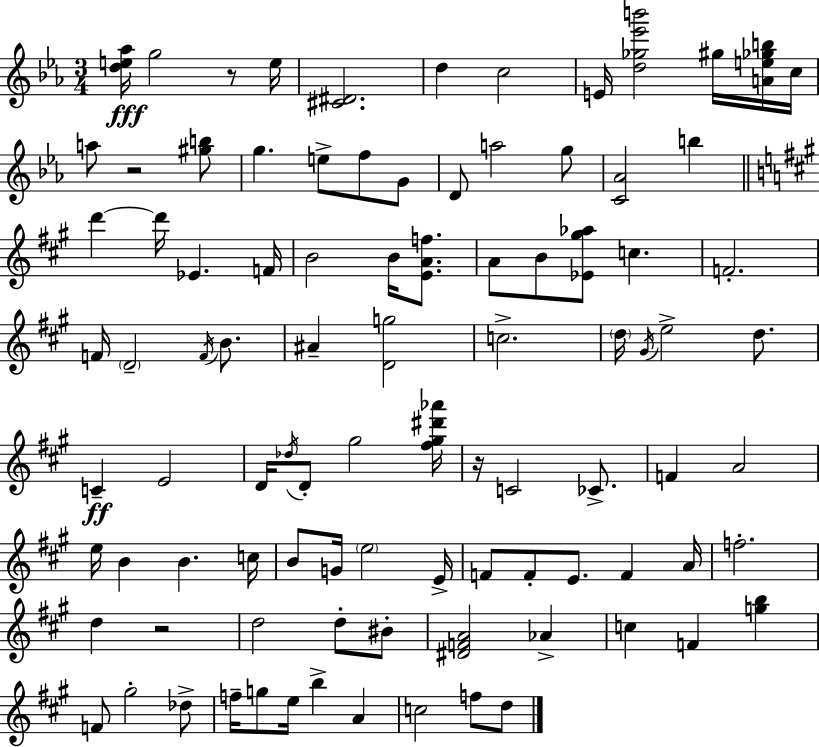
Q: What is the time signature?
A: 3/4